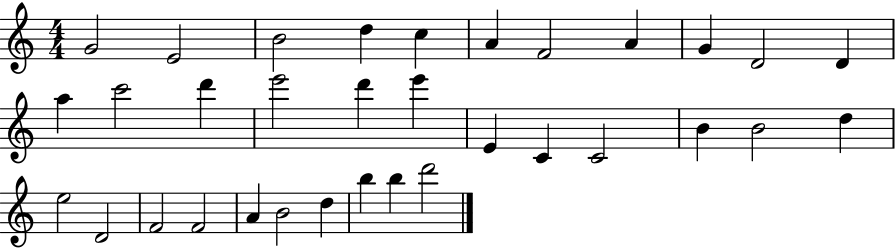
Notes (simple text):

G4/h E4/h B4/h D5/q C5/q A4/q F4/h A4/q G4/q D4/h D4/q A5/q C6/h D6/q E6/h D6/q E6/q E4/q C4/q C4/h B4/q B4/h D5/q E5/h D4/h F4/h F4/h A4/q B4/h D5/q B5/q B5/q D6/h